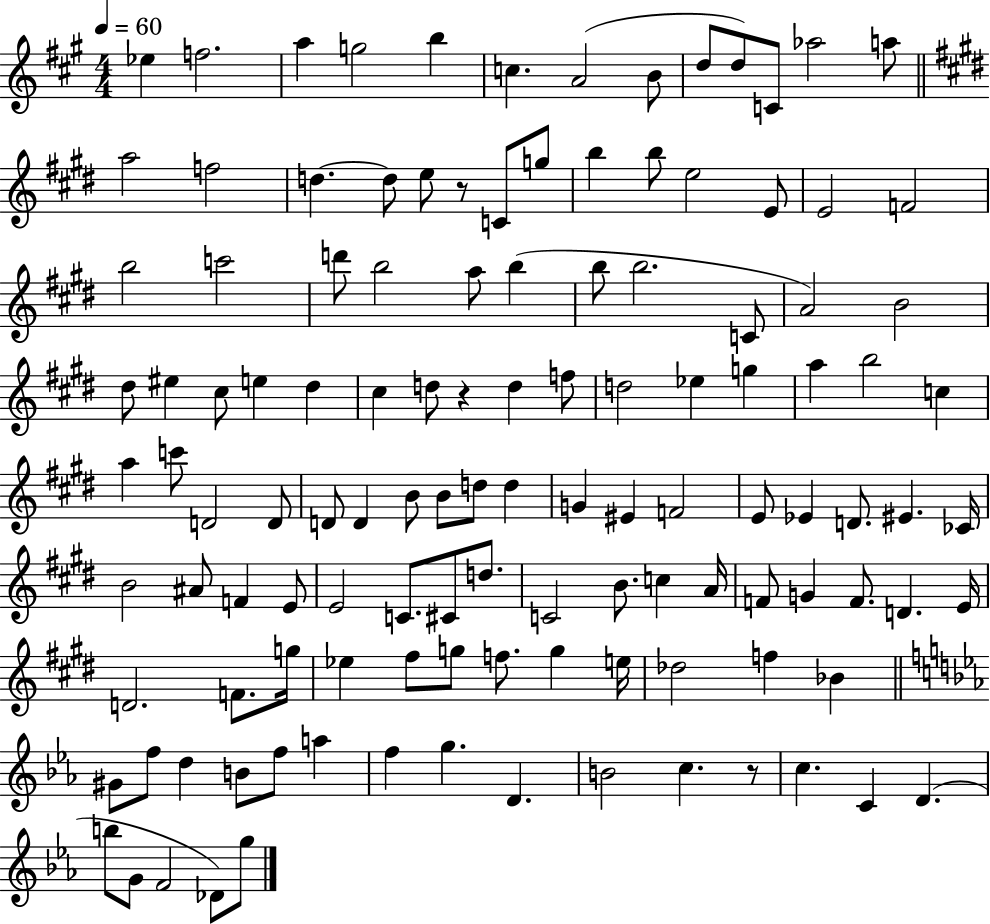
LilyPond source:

{
  \clef treble
  \numericTimeSignature
  \time 4/4
  \key a \major
  \tempo 4 = 60
  ees''4 f''2. | a''4 g''2 b''4 | c''4. a'2( b'8 | d''8 d''8) c'8 aes''2 a''8 | \break \bar "||" \break \key e \major a''2 f''2 | d''4.~ d''8 e''8 r8 c'8 g''8 | b''4 b''8 e''2 e'8 | e'2 f'2 | \break b''2 c'''2 | d'''8 b''2 a''8 b''4( | b''8 b''2. c'8 | a'2) b'2 | \break dis''8 eis''4 cis''8 e''4 dis''4 | cis''4 d''8 r4 d''4 f''8 | d''2 ees''4 g''4 | a''4 b''2 c''4 | \break a''4 c'''8 d'2 d'8 | d'8 d'4 b'8 b'8 d''8 d''4 | g'4 eis'4 f'2 | e'8 ees'4 d'8. eis'4. ces'16 | \break b'2 ais'8 f'4 e'8 | e'2 c'8. cis'8 d''8. | c'2 b'8. c''4 a'16 | f'8 g'4 f'8. d'4. e'16 | \break d'2. f'8. g''16 | ees''4 fis''8 g''8 f''8. g''4 e''16 | des''2 f''4 bes'4 | \bar "||" \break \key ees \major gis'8 f''8 d''4 b'8 f''8 a''4 | f''4 g''4. d'4. | b'2 c''4. r8 | c''4. c'4 d'4.( | \break b''8 g'8 f'2 des'8) g''8 | \bar "|."
}